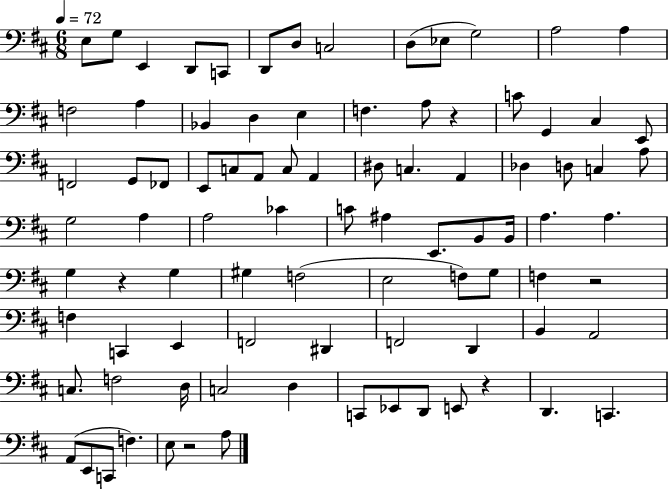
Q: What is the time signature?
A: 6/8